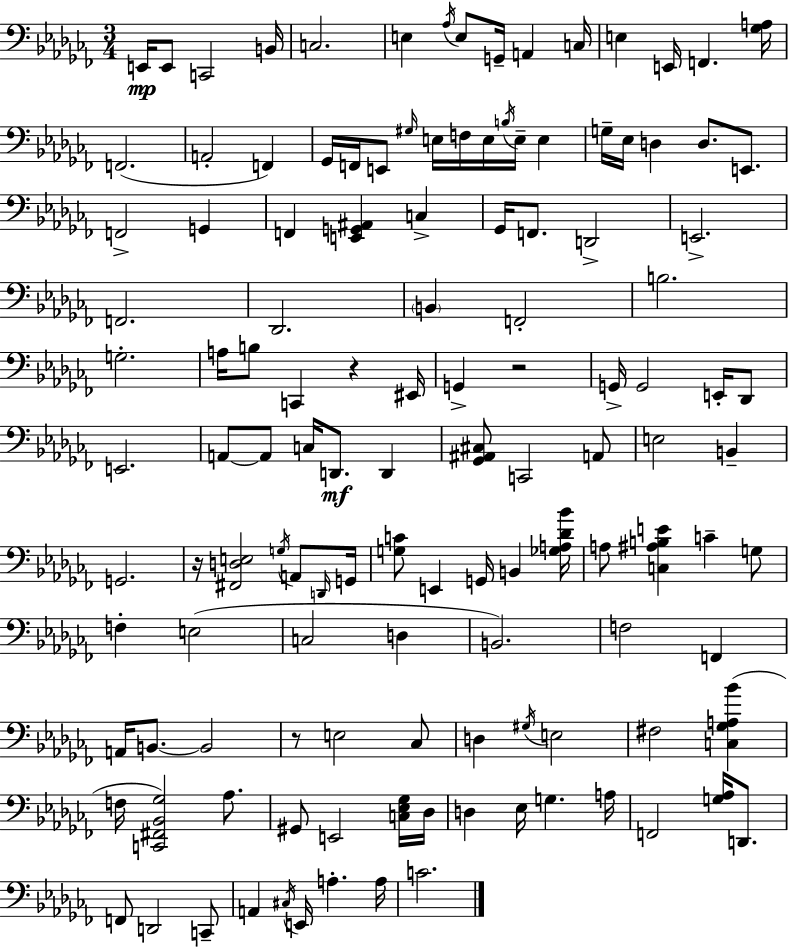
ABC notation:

X:1
T:
M:3/4
L:1/8
K:Abm clef=bass
!mp!=E,,/2 =E,, =C,,4 =B,,/2 | =C,6 | =E,2 {/A,/2} =E, !tenuto!=G,,/2 =A,,2 =C,/2 | =E,2 =E,,/2 =F,,3 [G,=A,]/2 |
(=F,,6 | .=A,,4 =F,,2) | G,,/2 =F,,/2 =E,, {^G,/2} =E,/2 =F,/2 =E,/2 {/=B,/2} !tenuto!=E,/2 =E,2 | !tenuto!=G,/2 E,/2 =D,2 =D,3/2 =E,,3/2 |
!accent!=F,,4 =G,,2 | =F,,2 [=E,,=G,,^A,,]2 !accent!=C,2 | G,,/2 =F,,3/2 !accent!=D,,4 | !accent!=E,,6 |
=F,,6 | D,,6 | =B,,2 .=F,,4 | =B,6 |
.=G,6 | =A,/2 =B, =C,,2 z2 ^E,,/2 | !accent!=G,,2 z4 | !accent!=G,,/2 =G,,4 .=E,,/2 D,, |
=E,,6 | =A,,- =A,, =C,/2 !mf!=D,,3/2 =D,,2 | [G,,^A,,^C,] =C,,4 =A,, | =E,4 !tenuto!=B,,2 |
=G,,6 | z/2 [^F,,=D,=E,]4 {/=G,/2} =A,, {=D,,/2} =G,,/2 | [=G,=C] =E,,2 =G,,/2 =B,,2 [_G,=A,D_B]/2 | =A, [=C,^A,=B,=E]2 !tenuto!=C2 =G, |
.=F,2 (=E,4 | =C,4 =D,2 | =B,,6) | =F,4 =F,,2 |
=A,,/2 =B,,3/2- =B,,4 | z =E,4 C, | =D,2 {/^G,/2} =E,4 | ^F,4 ([=C,G,=A,B]2 |
=F,/2 [=C,,^F,,B,,G,]4) A,3/2 | ^G,, =E,,4 [=C,_E,_G,]/2 D,/2 | =D,2 E,/2 =G,3 =A,/2 | =F,,4 [=G,A,]/2 =D,,3/2 |
=F,, =D,,4 !tenuto!=C,, | =A,,2 {/^C,/2} =E,,/2 .=A,3 =A,/2 | =C6 |]